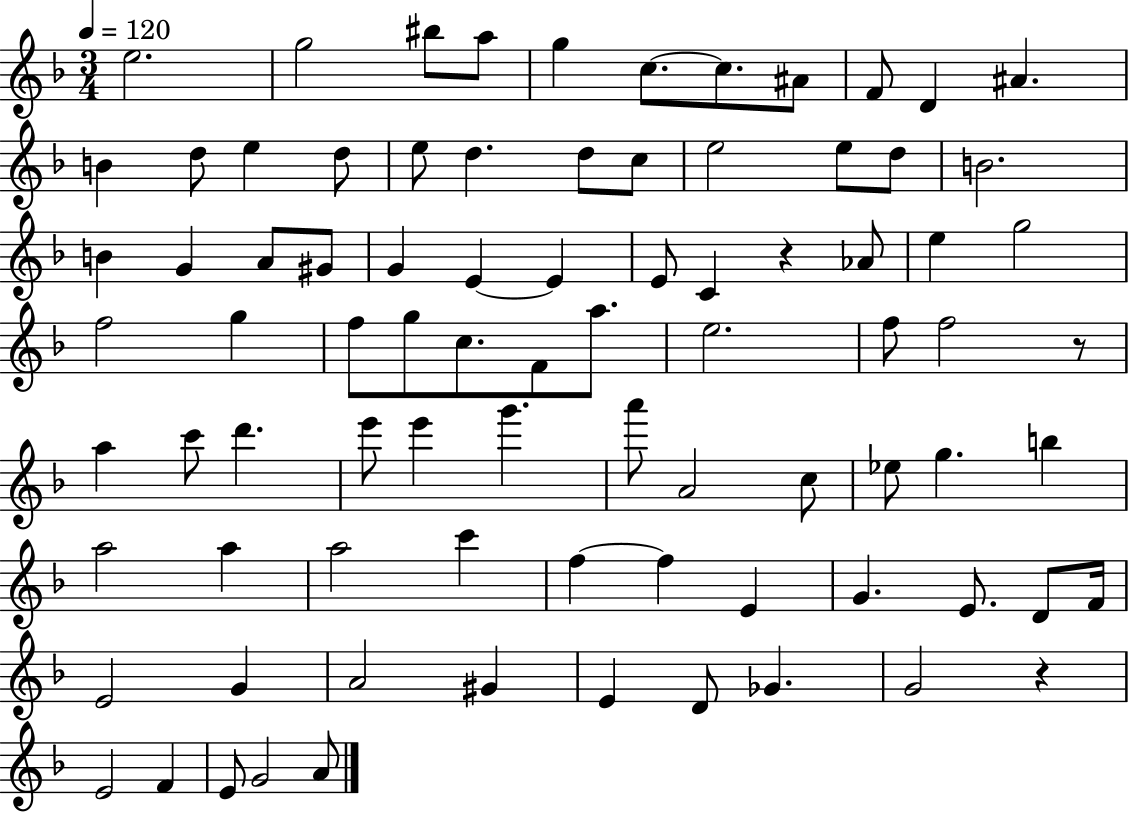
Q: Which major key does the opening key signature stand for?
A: F major